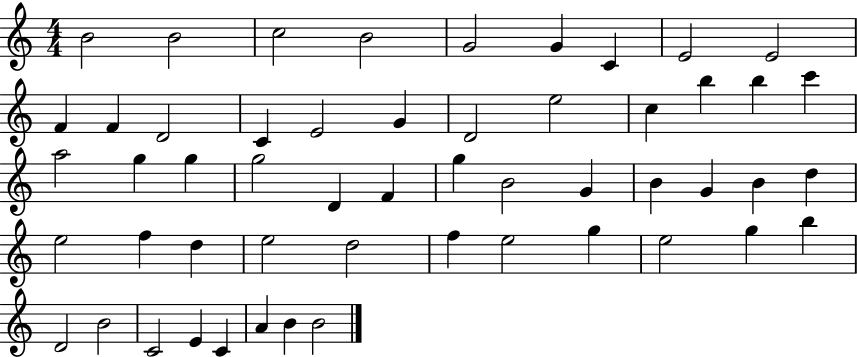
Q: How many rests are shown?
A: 0